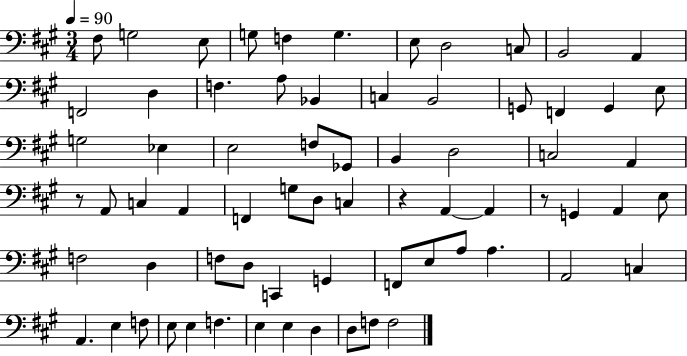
{
  \clef bass
  \numericTimeSignature
  \time 3/4
  \key a \major
  \tempo 4 = 90
  fis8 g2 e8 | g8 f4 g4. | e8 d2 c8 | b,2 a,4 | \break f,2 d4 | f4. a8 bes,4 | c4 b,2 | g,8 f,4 g,4 e8 | \break g2 ees4 | e2 f8 ges,8 | b,4 d2 | c2 a,4 | \break r8 a,8 c4 a,4 | f,4 g8 d8 c4 | r4 a,4~ a,4 | r8 g,4 a,4 e8 | \break f2 d4 | f8 d8 c,4 g,4 | f,8 e8 a8 a4. | a,2 c4 | \break a,4. e4 f8 | e8 e4 f4. | e4 e4 d4 | d8 f8 f2 | \break \bar "|."
}